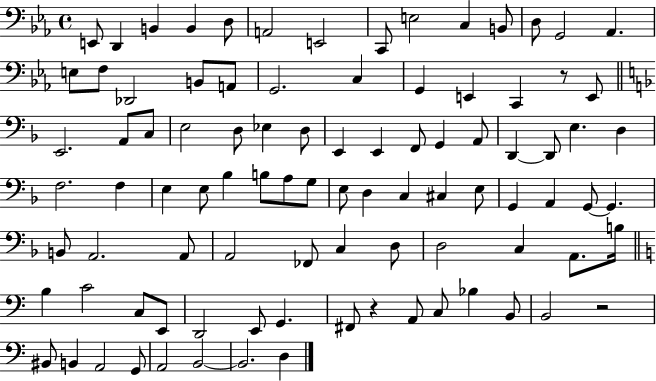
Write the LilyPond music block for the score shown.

{
  \clef bass
  \time 4/4
  \defaultTimeSignature
  \key ees \major
  e,8 d,4 b,4 b,4 d8 | a,2 e,2 | c,8 e2 c4 b,8 | d8 g,2 aes,4. | \break e8 f8 des,2 b,8 a,8 | g,2. c4 | g,4 e,4 c,4 r8 e,8 | \bar "||" \break \key d \minor e,2. a,8 c8 | e2 d8 ees4 d8 | e,4 e,4 f,8 g,4 a,8 | d,4~ d,8 e4. d4 | \break f2. f4 | e4 e8 bes4 b8 a8 g8 | e8 d4 c4 cis4 e8 | g,4 a,4 g,8~ g,4. | \break b,8 a,2. a,8 | a,2 fes,8 c4 d8 | d2 c4 a,8. b16 | \bar "||" \break \key c \major b4 c'2 c8 e,8 | d,2 e,8 g,4. | fis,8 r4 a,8 c8 bes4 b,8 | b,2 r2 | \break bis,8 b,4 a,2 g,8 | a,2 b,2~ | b,2. d4 | \bar "|."
}